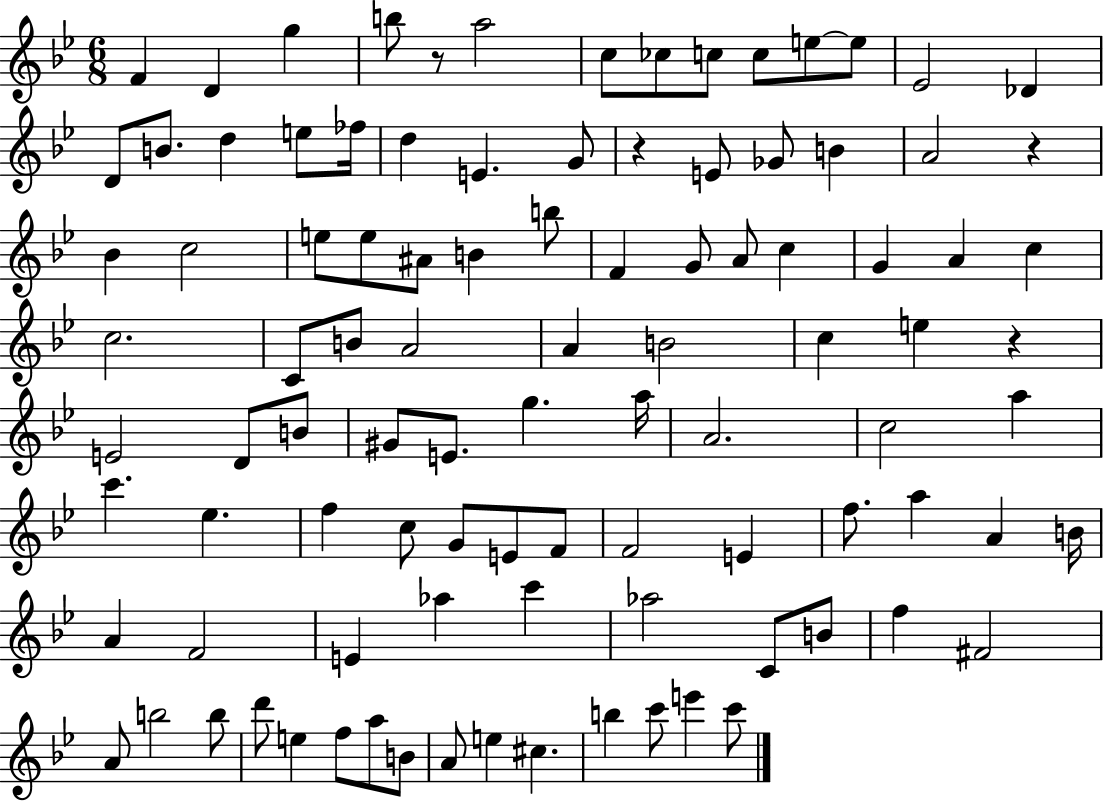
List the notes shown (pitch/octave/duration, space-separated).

F4/q D4/q G5/q B5/e R/e A5/h C5/e Cb5/e C5/e C5/e E5/e E5/e Eb4/h Db4/q D4/e B4/e. D5/q E5/e Fb5/s D5/q E4/q. G4/e R/q E4/e Gb4/e B4/q A4/h R/q Bb4/q C5/h E5/e E5/e A#4/e B4/q B5/e F4/q G4/e A4/e C5/q G4/q A4/q C5/q C5/h. C4/e B4/e A4/h A4/q B4/h C5/q E5/q R/q E4/h D4/e B4/e G#4/e E4/e. G5/q. A5/s A4/h. C5/h A5/q C6/q. Eb5/q. F5/q C5/e G4/e E4/e F4/e F4/h E4/q F5/e. A5/q A4/q B4/s A4/q F4/h E4/q Ab5/q C6/q Ab5/h C4/e B4/e F5/q F#4/h A4/e B5/h B5/e D6/e E5/q F5/e A5/e B4/e A4/e E5/q C#5/q. B5/q C6/e E6/q C6/e